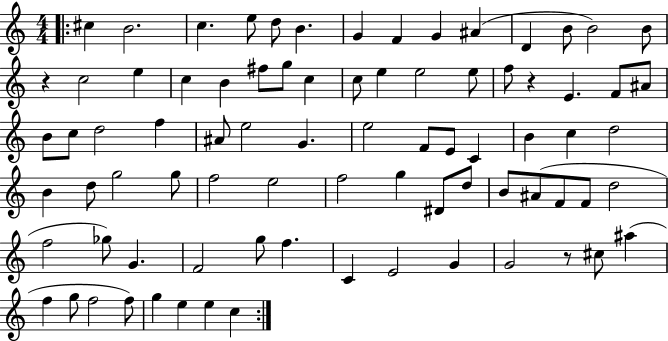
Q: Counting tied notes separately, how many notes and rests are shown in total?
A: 81